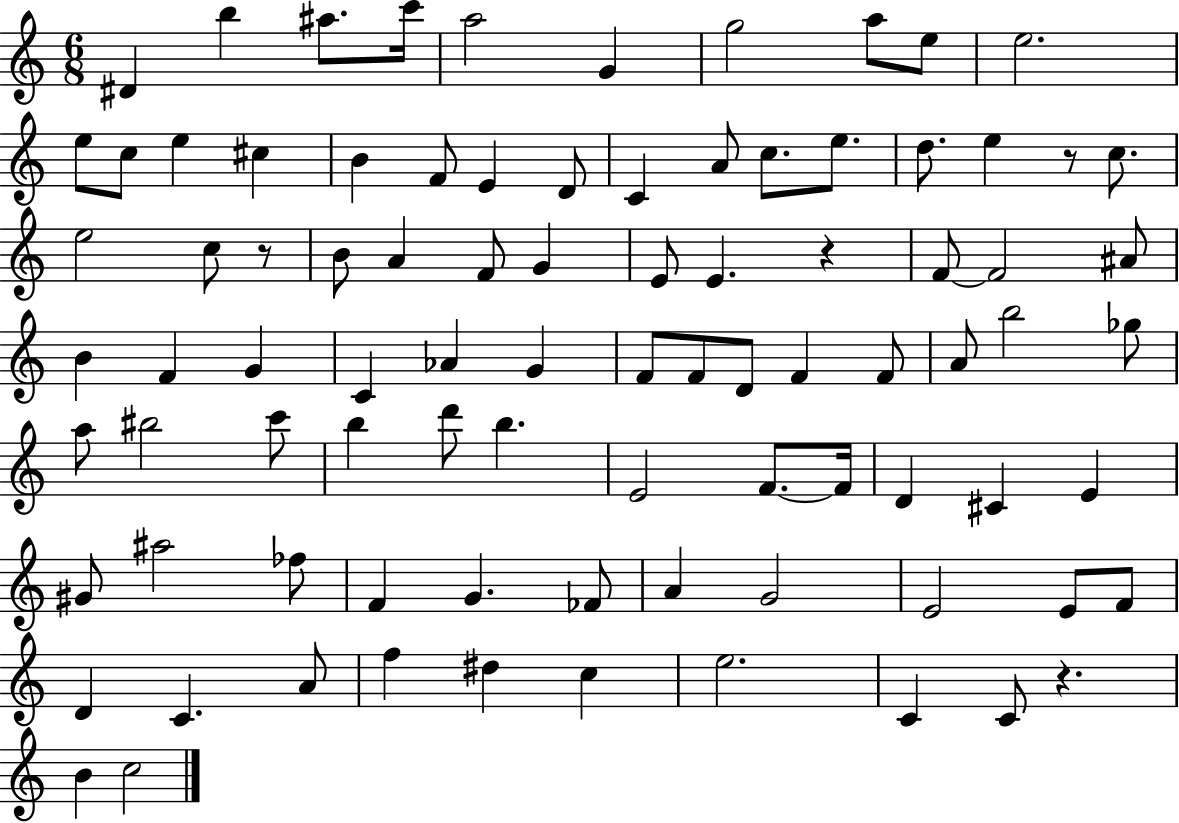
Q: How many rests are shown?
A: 4